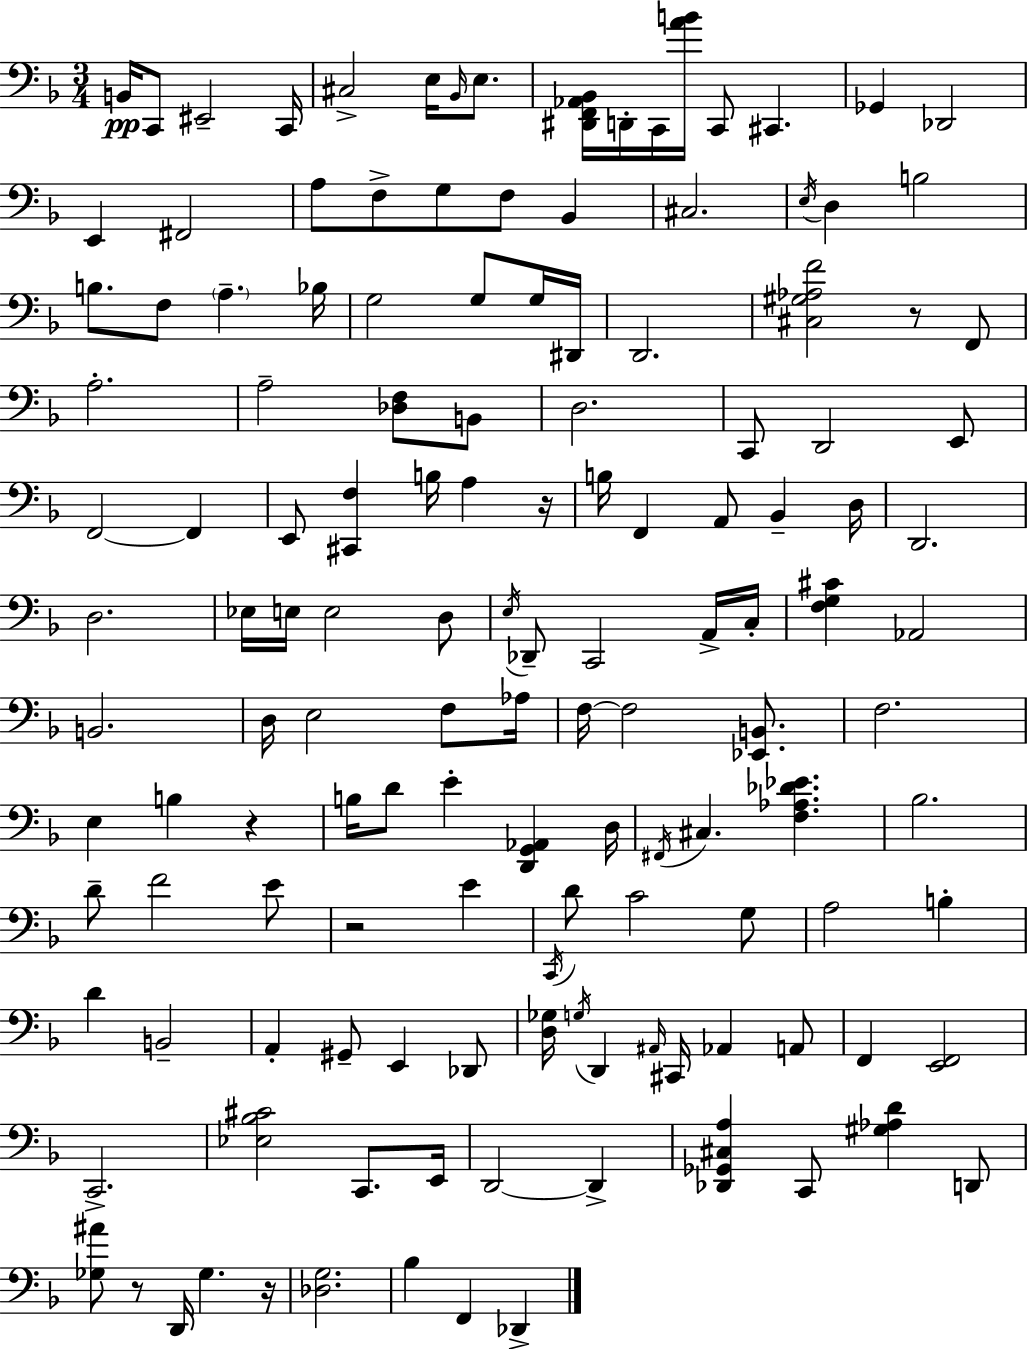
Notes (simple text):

B2/s C2/e E#2/h C2/s C#3/h E3/s {Bb2/s} E3/e. [D#2,F2,Ab2,Bb2]/s D2/s C2/s [A4,B4]/s C2/e C#2/q. Gb2/q Db2/h E2/q F#2/h A3/e F3/e G3/e F3/e Bb2/q C#3/h. {E3/s} D3/q B3/h B3/e. F3/e A3/q. Bb3/s G3/h G3/e G3/s D#2/s D2/h. [C#3,G#3,Ab3,F4]/h R/e F2/e A3/h. A3/h [Db3,F3]/e B2/e D3/h. C2/e D2/h E2/e F2/h F2/q E2/e [C#2,F3]/q B3/s A3/q R/s B3/s F2/q A2/e Bb2/q D3/s D2/h. D3/h. Eb3/s E3/s E3/h D3/e {E3/s} Db2/e C2/h A2/s C3/s [F3,G3,C#4]/q Ab2/h B2/h. D3/s E3/h F3/e Ab3/s F3/s F3/h [Eb2,B2]/e. F3/h. E3/q B3/q R/q B3/s D4/e E4/q [D2,G2,Ab2]/q D3/s {F#2/s} C#3/q. [F3,Ab3,Db4,Eb4]/q. Bb3/h. D4/e F4/h E4/e R/h E4/q {C2/s} D4/e C4/h G3/e A3/h B3/q D4/q B2/h A2/q G#2/e E2/q Db2/e [D3,Gb3]/s {G3/s} D2/q {A#2/s} C#2/s Ab2/q A2/e F2/q [E2,F2]/h C2/h. [Eb3,Bb3,C#4]/h C2/e. E2/s D2/h D2/q [Db2,Gb2,C#3,A3]/q C2/e [G#3,Ab3,D4]/q D2/e [Gb3,A#4]/e R/e D2/s Gb3/q. R/s [Db3,G3]/h. Bb3/q F2/q Db2/q